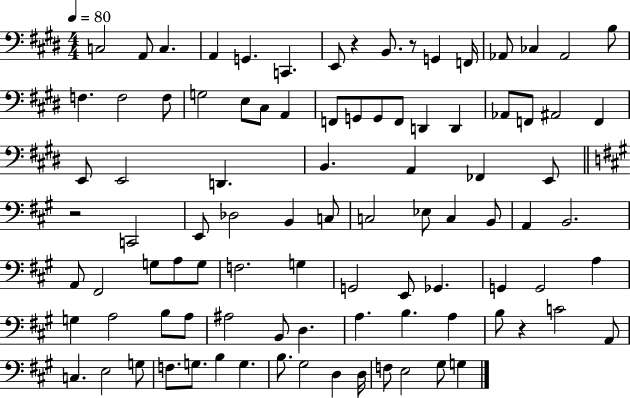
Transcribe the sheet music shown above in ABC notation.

X:1
T:
M:4/4
L:1/8
Q:1/4=80
K:E clef=bass
=C,4 A,, =C,3 | A,,2 =G,,3 =C,,3 | E,, z2 B,,3/2 z =G,,2 =F,,/2 | _A,, _C,2 _A,,4 B, |
=F,3 =F,4 =F, | =G,4 E, C, A,,2 | =F,, =G,, =G,, =F,, =D,,2 =D,,2 | _A,, =F,, ^A,,4 =F,,2 |
E,, E,,4 =D,,3 | B,,3 A,,2 _F,,2 E,, ||
K:A clef=bass
z4 =C,,4 | E,, _D,4 B,,2 =C, | =C,4 _E, =C,2 B,, | A,,2 B,,6 |
A,, F,,4 =G, A, =G, | =F,6 =G,2 | =G,,4 E,, _G,,3 | =G,,2 =G,,4 A,2 |
=G,2 A,4 B, A, | ^A,4 B,, D,3 | A,3 B,3 A,2 | B, z2 =C4 A,, |
=C,3 E,4 =G, | =F,3/2 =G,3/2 B,2 =G,3 | B,3/2 G,4 D,2 D,/2 | =F, E,4 G, =G,2 |]